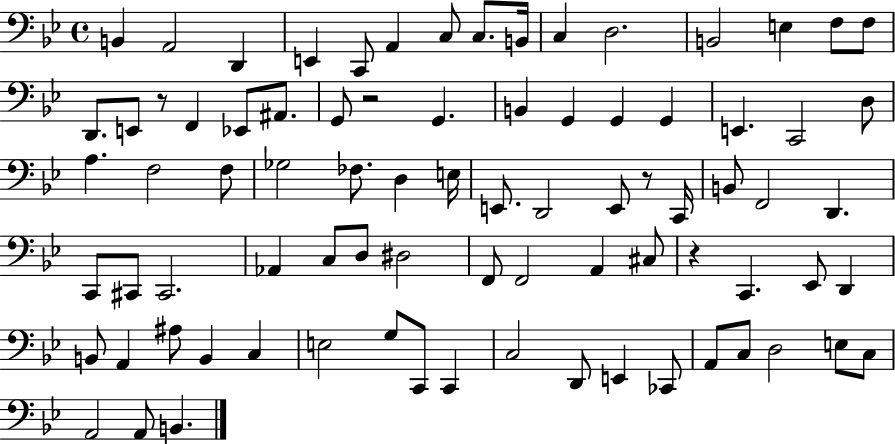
B2/q A2/h D2/q E2/q C2/e A2/q C3/e C3/e. B2/s C3/q D3/h. B2/h E3/q F3/e F3/e D2/e. E2/e R/e F2/q Eb2/e A#2/e. G2/e R/h G2/q. B2/q G2/q G2/q G2/q E2/q. C2/h D3/e A3/q. F3/h F3/e Gb3/h Fb3/e. D3/q E3/s E2/e. D2/h E2/e R/e C2/s B2/e F2/h D2/q. C2/e C#2/e C#2/h. Ab2/q C3/e D3/e D#3/h F2/e F2/h A2/q C#3/e R/q C2/q. Eb2/e D2/q B2/e A2/q A#3/e B2/q C3/q E3/h G3/e C2/e C2/q C3/h D2/e E2/q Cb2/e A2/e C3/e D3/h E3/e C3/e A2/h A2/e B2/q.